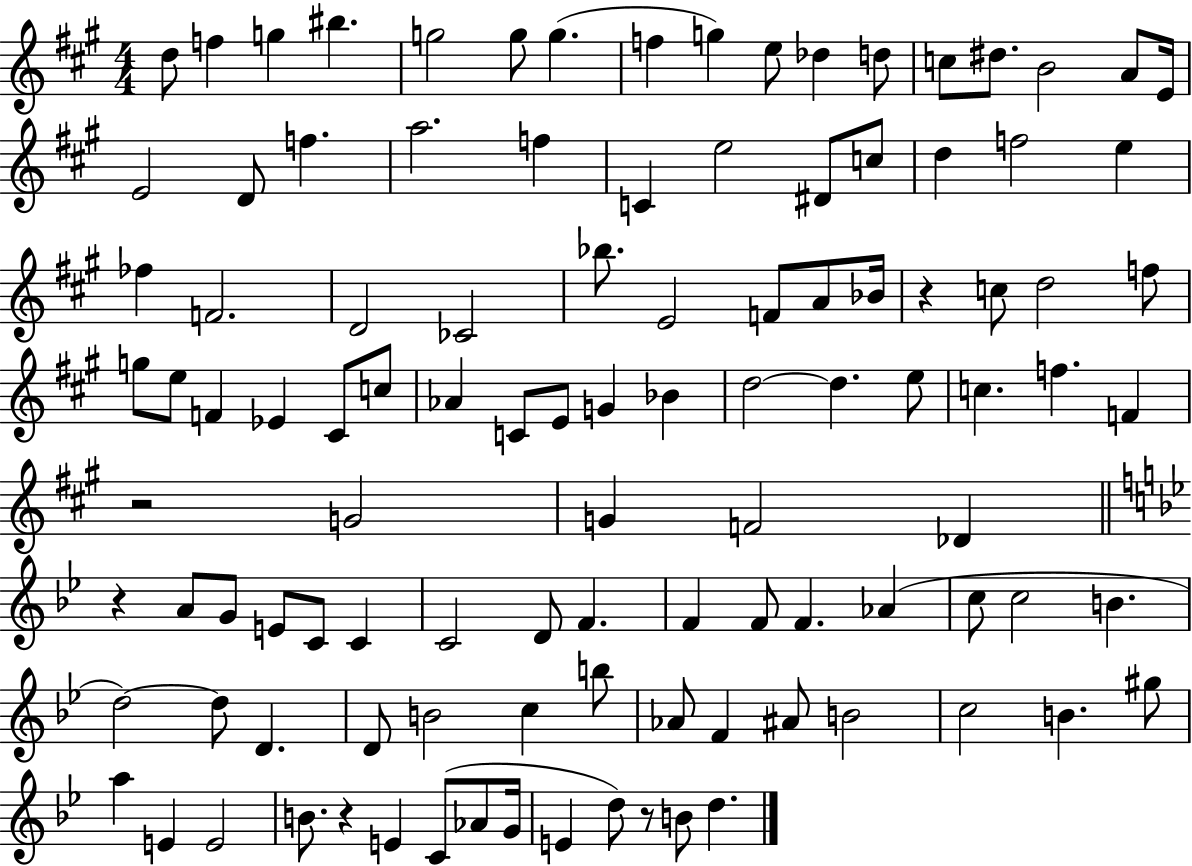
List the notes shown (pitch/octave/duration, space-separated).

D5/e F5/q G5/q B#5/q. G5/h G5/e G5/q. F5/q G5/q E5/e Db5/q D5/e C5/e D#5/e. B4/h A4/e E4/s E4/h D4/e F5/q. A5/h. F5/q C4/q E5/h D#4/e C5/e D5/q F5/h E5/q Fb5/q F4/h. D4/h Cb4/h Bb5/e. E4/h F4/e A4/e Bb4/s R/q C5/e D5/h F5/e G5/e E5/e F4/q Eb4/q C#4/e C5/e Ab4/q C4/e E4/e G4/q Bb4/q D5/h D5/q. E5/e C5/q. F5/q. F4/q R/h G4/h G4/q F4/h Db4/q R/q A4/e G4/e E4/e C4/e C4/q C4/h D4/e F4/q. F4/q F4/e F4/q. Ab4/q C5/e C5/h B4/q. D5/h D5/e D4/q. D4/e B4/h C5/q B5/e Ab4/e F4/q A#4/e B4/h C5/h B4/q. G#5/e A5/q E4/q E4/h B4/e. R/q E4/q C4/e Ab4/e G4/s E4/q D5/e R/e B4/e D5/q.